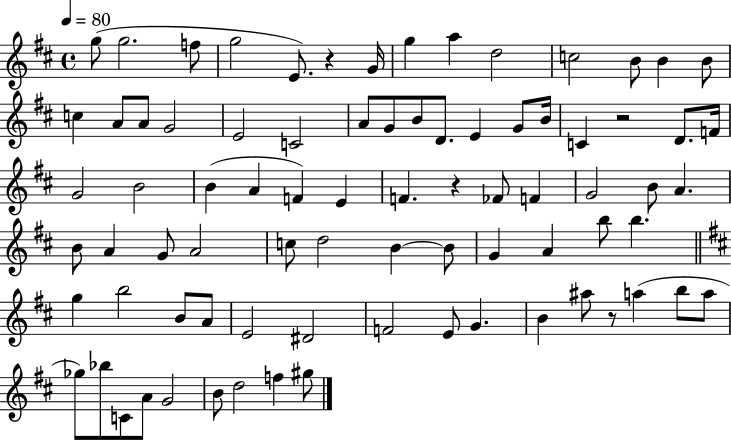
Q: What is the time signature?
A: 4/4